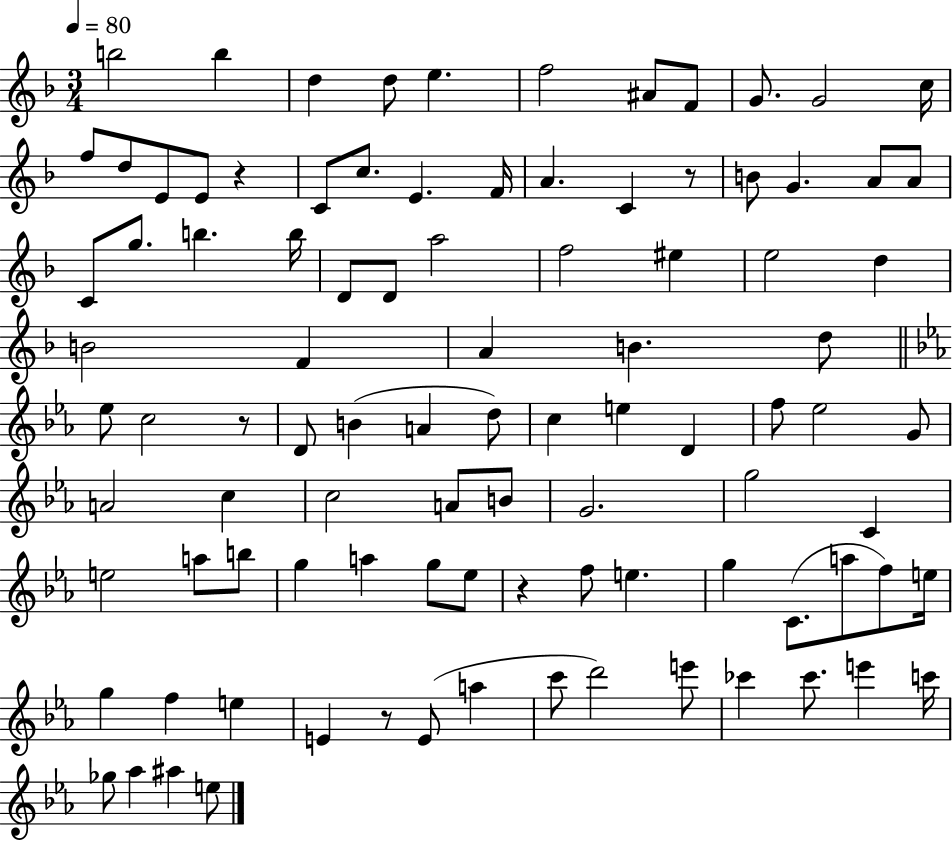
X:1
T:
M:3/4
L:1/8
Q:1/4=80
K:F
=b4 =b2 | d2 d e3 | f4 ^A F | G3/2 G4 c/2 |
f d E E z2 | C c3/2 E3 F/2 | A3 C2 z | =B G3 A A |
C g3/2 =b3 =b/2 | D D a4 | f4 ^e2 | e4 d2 |
=B4 F2 | A2 =B3 d ||
K:Eb
e c4 z | D (=B2 =A2 d) | c2 =e2 D2 | f e4 G |
=A4 c2 | c4 =A =B | G6 | g4 C2 |
=e4 =a =b | g2 =a2 g e | z2 f =e3 | g2 (C3/2 =a f) =e/2 |
g2 f2 =e2 | =E2 z (=E =a2 | c' d'4) =e' | _c'2 _c'3/2 =e'2 =c'/2 |
_g a2 ^a2 =e |]